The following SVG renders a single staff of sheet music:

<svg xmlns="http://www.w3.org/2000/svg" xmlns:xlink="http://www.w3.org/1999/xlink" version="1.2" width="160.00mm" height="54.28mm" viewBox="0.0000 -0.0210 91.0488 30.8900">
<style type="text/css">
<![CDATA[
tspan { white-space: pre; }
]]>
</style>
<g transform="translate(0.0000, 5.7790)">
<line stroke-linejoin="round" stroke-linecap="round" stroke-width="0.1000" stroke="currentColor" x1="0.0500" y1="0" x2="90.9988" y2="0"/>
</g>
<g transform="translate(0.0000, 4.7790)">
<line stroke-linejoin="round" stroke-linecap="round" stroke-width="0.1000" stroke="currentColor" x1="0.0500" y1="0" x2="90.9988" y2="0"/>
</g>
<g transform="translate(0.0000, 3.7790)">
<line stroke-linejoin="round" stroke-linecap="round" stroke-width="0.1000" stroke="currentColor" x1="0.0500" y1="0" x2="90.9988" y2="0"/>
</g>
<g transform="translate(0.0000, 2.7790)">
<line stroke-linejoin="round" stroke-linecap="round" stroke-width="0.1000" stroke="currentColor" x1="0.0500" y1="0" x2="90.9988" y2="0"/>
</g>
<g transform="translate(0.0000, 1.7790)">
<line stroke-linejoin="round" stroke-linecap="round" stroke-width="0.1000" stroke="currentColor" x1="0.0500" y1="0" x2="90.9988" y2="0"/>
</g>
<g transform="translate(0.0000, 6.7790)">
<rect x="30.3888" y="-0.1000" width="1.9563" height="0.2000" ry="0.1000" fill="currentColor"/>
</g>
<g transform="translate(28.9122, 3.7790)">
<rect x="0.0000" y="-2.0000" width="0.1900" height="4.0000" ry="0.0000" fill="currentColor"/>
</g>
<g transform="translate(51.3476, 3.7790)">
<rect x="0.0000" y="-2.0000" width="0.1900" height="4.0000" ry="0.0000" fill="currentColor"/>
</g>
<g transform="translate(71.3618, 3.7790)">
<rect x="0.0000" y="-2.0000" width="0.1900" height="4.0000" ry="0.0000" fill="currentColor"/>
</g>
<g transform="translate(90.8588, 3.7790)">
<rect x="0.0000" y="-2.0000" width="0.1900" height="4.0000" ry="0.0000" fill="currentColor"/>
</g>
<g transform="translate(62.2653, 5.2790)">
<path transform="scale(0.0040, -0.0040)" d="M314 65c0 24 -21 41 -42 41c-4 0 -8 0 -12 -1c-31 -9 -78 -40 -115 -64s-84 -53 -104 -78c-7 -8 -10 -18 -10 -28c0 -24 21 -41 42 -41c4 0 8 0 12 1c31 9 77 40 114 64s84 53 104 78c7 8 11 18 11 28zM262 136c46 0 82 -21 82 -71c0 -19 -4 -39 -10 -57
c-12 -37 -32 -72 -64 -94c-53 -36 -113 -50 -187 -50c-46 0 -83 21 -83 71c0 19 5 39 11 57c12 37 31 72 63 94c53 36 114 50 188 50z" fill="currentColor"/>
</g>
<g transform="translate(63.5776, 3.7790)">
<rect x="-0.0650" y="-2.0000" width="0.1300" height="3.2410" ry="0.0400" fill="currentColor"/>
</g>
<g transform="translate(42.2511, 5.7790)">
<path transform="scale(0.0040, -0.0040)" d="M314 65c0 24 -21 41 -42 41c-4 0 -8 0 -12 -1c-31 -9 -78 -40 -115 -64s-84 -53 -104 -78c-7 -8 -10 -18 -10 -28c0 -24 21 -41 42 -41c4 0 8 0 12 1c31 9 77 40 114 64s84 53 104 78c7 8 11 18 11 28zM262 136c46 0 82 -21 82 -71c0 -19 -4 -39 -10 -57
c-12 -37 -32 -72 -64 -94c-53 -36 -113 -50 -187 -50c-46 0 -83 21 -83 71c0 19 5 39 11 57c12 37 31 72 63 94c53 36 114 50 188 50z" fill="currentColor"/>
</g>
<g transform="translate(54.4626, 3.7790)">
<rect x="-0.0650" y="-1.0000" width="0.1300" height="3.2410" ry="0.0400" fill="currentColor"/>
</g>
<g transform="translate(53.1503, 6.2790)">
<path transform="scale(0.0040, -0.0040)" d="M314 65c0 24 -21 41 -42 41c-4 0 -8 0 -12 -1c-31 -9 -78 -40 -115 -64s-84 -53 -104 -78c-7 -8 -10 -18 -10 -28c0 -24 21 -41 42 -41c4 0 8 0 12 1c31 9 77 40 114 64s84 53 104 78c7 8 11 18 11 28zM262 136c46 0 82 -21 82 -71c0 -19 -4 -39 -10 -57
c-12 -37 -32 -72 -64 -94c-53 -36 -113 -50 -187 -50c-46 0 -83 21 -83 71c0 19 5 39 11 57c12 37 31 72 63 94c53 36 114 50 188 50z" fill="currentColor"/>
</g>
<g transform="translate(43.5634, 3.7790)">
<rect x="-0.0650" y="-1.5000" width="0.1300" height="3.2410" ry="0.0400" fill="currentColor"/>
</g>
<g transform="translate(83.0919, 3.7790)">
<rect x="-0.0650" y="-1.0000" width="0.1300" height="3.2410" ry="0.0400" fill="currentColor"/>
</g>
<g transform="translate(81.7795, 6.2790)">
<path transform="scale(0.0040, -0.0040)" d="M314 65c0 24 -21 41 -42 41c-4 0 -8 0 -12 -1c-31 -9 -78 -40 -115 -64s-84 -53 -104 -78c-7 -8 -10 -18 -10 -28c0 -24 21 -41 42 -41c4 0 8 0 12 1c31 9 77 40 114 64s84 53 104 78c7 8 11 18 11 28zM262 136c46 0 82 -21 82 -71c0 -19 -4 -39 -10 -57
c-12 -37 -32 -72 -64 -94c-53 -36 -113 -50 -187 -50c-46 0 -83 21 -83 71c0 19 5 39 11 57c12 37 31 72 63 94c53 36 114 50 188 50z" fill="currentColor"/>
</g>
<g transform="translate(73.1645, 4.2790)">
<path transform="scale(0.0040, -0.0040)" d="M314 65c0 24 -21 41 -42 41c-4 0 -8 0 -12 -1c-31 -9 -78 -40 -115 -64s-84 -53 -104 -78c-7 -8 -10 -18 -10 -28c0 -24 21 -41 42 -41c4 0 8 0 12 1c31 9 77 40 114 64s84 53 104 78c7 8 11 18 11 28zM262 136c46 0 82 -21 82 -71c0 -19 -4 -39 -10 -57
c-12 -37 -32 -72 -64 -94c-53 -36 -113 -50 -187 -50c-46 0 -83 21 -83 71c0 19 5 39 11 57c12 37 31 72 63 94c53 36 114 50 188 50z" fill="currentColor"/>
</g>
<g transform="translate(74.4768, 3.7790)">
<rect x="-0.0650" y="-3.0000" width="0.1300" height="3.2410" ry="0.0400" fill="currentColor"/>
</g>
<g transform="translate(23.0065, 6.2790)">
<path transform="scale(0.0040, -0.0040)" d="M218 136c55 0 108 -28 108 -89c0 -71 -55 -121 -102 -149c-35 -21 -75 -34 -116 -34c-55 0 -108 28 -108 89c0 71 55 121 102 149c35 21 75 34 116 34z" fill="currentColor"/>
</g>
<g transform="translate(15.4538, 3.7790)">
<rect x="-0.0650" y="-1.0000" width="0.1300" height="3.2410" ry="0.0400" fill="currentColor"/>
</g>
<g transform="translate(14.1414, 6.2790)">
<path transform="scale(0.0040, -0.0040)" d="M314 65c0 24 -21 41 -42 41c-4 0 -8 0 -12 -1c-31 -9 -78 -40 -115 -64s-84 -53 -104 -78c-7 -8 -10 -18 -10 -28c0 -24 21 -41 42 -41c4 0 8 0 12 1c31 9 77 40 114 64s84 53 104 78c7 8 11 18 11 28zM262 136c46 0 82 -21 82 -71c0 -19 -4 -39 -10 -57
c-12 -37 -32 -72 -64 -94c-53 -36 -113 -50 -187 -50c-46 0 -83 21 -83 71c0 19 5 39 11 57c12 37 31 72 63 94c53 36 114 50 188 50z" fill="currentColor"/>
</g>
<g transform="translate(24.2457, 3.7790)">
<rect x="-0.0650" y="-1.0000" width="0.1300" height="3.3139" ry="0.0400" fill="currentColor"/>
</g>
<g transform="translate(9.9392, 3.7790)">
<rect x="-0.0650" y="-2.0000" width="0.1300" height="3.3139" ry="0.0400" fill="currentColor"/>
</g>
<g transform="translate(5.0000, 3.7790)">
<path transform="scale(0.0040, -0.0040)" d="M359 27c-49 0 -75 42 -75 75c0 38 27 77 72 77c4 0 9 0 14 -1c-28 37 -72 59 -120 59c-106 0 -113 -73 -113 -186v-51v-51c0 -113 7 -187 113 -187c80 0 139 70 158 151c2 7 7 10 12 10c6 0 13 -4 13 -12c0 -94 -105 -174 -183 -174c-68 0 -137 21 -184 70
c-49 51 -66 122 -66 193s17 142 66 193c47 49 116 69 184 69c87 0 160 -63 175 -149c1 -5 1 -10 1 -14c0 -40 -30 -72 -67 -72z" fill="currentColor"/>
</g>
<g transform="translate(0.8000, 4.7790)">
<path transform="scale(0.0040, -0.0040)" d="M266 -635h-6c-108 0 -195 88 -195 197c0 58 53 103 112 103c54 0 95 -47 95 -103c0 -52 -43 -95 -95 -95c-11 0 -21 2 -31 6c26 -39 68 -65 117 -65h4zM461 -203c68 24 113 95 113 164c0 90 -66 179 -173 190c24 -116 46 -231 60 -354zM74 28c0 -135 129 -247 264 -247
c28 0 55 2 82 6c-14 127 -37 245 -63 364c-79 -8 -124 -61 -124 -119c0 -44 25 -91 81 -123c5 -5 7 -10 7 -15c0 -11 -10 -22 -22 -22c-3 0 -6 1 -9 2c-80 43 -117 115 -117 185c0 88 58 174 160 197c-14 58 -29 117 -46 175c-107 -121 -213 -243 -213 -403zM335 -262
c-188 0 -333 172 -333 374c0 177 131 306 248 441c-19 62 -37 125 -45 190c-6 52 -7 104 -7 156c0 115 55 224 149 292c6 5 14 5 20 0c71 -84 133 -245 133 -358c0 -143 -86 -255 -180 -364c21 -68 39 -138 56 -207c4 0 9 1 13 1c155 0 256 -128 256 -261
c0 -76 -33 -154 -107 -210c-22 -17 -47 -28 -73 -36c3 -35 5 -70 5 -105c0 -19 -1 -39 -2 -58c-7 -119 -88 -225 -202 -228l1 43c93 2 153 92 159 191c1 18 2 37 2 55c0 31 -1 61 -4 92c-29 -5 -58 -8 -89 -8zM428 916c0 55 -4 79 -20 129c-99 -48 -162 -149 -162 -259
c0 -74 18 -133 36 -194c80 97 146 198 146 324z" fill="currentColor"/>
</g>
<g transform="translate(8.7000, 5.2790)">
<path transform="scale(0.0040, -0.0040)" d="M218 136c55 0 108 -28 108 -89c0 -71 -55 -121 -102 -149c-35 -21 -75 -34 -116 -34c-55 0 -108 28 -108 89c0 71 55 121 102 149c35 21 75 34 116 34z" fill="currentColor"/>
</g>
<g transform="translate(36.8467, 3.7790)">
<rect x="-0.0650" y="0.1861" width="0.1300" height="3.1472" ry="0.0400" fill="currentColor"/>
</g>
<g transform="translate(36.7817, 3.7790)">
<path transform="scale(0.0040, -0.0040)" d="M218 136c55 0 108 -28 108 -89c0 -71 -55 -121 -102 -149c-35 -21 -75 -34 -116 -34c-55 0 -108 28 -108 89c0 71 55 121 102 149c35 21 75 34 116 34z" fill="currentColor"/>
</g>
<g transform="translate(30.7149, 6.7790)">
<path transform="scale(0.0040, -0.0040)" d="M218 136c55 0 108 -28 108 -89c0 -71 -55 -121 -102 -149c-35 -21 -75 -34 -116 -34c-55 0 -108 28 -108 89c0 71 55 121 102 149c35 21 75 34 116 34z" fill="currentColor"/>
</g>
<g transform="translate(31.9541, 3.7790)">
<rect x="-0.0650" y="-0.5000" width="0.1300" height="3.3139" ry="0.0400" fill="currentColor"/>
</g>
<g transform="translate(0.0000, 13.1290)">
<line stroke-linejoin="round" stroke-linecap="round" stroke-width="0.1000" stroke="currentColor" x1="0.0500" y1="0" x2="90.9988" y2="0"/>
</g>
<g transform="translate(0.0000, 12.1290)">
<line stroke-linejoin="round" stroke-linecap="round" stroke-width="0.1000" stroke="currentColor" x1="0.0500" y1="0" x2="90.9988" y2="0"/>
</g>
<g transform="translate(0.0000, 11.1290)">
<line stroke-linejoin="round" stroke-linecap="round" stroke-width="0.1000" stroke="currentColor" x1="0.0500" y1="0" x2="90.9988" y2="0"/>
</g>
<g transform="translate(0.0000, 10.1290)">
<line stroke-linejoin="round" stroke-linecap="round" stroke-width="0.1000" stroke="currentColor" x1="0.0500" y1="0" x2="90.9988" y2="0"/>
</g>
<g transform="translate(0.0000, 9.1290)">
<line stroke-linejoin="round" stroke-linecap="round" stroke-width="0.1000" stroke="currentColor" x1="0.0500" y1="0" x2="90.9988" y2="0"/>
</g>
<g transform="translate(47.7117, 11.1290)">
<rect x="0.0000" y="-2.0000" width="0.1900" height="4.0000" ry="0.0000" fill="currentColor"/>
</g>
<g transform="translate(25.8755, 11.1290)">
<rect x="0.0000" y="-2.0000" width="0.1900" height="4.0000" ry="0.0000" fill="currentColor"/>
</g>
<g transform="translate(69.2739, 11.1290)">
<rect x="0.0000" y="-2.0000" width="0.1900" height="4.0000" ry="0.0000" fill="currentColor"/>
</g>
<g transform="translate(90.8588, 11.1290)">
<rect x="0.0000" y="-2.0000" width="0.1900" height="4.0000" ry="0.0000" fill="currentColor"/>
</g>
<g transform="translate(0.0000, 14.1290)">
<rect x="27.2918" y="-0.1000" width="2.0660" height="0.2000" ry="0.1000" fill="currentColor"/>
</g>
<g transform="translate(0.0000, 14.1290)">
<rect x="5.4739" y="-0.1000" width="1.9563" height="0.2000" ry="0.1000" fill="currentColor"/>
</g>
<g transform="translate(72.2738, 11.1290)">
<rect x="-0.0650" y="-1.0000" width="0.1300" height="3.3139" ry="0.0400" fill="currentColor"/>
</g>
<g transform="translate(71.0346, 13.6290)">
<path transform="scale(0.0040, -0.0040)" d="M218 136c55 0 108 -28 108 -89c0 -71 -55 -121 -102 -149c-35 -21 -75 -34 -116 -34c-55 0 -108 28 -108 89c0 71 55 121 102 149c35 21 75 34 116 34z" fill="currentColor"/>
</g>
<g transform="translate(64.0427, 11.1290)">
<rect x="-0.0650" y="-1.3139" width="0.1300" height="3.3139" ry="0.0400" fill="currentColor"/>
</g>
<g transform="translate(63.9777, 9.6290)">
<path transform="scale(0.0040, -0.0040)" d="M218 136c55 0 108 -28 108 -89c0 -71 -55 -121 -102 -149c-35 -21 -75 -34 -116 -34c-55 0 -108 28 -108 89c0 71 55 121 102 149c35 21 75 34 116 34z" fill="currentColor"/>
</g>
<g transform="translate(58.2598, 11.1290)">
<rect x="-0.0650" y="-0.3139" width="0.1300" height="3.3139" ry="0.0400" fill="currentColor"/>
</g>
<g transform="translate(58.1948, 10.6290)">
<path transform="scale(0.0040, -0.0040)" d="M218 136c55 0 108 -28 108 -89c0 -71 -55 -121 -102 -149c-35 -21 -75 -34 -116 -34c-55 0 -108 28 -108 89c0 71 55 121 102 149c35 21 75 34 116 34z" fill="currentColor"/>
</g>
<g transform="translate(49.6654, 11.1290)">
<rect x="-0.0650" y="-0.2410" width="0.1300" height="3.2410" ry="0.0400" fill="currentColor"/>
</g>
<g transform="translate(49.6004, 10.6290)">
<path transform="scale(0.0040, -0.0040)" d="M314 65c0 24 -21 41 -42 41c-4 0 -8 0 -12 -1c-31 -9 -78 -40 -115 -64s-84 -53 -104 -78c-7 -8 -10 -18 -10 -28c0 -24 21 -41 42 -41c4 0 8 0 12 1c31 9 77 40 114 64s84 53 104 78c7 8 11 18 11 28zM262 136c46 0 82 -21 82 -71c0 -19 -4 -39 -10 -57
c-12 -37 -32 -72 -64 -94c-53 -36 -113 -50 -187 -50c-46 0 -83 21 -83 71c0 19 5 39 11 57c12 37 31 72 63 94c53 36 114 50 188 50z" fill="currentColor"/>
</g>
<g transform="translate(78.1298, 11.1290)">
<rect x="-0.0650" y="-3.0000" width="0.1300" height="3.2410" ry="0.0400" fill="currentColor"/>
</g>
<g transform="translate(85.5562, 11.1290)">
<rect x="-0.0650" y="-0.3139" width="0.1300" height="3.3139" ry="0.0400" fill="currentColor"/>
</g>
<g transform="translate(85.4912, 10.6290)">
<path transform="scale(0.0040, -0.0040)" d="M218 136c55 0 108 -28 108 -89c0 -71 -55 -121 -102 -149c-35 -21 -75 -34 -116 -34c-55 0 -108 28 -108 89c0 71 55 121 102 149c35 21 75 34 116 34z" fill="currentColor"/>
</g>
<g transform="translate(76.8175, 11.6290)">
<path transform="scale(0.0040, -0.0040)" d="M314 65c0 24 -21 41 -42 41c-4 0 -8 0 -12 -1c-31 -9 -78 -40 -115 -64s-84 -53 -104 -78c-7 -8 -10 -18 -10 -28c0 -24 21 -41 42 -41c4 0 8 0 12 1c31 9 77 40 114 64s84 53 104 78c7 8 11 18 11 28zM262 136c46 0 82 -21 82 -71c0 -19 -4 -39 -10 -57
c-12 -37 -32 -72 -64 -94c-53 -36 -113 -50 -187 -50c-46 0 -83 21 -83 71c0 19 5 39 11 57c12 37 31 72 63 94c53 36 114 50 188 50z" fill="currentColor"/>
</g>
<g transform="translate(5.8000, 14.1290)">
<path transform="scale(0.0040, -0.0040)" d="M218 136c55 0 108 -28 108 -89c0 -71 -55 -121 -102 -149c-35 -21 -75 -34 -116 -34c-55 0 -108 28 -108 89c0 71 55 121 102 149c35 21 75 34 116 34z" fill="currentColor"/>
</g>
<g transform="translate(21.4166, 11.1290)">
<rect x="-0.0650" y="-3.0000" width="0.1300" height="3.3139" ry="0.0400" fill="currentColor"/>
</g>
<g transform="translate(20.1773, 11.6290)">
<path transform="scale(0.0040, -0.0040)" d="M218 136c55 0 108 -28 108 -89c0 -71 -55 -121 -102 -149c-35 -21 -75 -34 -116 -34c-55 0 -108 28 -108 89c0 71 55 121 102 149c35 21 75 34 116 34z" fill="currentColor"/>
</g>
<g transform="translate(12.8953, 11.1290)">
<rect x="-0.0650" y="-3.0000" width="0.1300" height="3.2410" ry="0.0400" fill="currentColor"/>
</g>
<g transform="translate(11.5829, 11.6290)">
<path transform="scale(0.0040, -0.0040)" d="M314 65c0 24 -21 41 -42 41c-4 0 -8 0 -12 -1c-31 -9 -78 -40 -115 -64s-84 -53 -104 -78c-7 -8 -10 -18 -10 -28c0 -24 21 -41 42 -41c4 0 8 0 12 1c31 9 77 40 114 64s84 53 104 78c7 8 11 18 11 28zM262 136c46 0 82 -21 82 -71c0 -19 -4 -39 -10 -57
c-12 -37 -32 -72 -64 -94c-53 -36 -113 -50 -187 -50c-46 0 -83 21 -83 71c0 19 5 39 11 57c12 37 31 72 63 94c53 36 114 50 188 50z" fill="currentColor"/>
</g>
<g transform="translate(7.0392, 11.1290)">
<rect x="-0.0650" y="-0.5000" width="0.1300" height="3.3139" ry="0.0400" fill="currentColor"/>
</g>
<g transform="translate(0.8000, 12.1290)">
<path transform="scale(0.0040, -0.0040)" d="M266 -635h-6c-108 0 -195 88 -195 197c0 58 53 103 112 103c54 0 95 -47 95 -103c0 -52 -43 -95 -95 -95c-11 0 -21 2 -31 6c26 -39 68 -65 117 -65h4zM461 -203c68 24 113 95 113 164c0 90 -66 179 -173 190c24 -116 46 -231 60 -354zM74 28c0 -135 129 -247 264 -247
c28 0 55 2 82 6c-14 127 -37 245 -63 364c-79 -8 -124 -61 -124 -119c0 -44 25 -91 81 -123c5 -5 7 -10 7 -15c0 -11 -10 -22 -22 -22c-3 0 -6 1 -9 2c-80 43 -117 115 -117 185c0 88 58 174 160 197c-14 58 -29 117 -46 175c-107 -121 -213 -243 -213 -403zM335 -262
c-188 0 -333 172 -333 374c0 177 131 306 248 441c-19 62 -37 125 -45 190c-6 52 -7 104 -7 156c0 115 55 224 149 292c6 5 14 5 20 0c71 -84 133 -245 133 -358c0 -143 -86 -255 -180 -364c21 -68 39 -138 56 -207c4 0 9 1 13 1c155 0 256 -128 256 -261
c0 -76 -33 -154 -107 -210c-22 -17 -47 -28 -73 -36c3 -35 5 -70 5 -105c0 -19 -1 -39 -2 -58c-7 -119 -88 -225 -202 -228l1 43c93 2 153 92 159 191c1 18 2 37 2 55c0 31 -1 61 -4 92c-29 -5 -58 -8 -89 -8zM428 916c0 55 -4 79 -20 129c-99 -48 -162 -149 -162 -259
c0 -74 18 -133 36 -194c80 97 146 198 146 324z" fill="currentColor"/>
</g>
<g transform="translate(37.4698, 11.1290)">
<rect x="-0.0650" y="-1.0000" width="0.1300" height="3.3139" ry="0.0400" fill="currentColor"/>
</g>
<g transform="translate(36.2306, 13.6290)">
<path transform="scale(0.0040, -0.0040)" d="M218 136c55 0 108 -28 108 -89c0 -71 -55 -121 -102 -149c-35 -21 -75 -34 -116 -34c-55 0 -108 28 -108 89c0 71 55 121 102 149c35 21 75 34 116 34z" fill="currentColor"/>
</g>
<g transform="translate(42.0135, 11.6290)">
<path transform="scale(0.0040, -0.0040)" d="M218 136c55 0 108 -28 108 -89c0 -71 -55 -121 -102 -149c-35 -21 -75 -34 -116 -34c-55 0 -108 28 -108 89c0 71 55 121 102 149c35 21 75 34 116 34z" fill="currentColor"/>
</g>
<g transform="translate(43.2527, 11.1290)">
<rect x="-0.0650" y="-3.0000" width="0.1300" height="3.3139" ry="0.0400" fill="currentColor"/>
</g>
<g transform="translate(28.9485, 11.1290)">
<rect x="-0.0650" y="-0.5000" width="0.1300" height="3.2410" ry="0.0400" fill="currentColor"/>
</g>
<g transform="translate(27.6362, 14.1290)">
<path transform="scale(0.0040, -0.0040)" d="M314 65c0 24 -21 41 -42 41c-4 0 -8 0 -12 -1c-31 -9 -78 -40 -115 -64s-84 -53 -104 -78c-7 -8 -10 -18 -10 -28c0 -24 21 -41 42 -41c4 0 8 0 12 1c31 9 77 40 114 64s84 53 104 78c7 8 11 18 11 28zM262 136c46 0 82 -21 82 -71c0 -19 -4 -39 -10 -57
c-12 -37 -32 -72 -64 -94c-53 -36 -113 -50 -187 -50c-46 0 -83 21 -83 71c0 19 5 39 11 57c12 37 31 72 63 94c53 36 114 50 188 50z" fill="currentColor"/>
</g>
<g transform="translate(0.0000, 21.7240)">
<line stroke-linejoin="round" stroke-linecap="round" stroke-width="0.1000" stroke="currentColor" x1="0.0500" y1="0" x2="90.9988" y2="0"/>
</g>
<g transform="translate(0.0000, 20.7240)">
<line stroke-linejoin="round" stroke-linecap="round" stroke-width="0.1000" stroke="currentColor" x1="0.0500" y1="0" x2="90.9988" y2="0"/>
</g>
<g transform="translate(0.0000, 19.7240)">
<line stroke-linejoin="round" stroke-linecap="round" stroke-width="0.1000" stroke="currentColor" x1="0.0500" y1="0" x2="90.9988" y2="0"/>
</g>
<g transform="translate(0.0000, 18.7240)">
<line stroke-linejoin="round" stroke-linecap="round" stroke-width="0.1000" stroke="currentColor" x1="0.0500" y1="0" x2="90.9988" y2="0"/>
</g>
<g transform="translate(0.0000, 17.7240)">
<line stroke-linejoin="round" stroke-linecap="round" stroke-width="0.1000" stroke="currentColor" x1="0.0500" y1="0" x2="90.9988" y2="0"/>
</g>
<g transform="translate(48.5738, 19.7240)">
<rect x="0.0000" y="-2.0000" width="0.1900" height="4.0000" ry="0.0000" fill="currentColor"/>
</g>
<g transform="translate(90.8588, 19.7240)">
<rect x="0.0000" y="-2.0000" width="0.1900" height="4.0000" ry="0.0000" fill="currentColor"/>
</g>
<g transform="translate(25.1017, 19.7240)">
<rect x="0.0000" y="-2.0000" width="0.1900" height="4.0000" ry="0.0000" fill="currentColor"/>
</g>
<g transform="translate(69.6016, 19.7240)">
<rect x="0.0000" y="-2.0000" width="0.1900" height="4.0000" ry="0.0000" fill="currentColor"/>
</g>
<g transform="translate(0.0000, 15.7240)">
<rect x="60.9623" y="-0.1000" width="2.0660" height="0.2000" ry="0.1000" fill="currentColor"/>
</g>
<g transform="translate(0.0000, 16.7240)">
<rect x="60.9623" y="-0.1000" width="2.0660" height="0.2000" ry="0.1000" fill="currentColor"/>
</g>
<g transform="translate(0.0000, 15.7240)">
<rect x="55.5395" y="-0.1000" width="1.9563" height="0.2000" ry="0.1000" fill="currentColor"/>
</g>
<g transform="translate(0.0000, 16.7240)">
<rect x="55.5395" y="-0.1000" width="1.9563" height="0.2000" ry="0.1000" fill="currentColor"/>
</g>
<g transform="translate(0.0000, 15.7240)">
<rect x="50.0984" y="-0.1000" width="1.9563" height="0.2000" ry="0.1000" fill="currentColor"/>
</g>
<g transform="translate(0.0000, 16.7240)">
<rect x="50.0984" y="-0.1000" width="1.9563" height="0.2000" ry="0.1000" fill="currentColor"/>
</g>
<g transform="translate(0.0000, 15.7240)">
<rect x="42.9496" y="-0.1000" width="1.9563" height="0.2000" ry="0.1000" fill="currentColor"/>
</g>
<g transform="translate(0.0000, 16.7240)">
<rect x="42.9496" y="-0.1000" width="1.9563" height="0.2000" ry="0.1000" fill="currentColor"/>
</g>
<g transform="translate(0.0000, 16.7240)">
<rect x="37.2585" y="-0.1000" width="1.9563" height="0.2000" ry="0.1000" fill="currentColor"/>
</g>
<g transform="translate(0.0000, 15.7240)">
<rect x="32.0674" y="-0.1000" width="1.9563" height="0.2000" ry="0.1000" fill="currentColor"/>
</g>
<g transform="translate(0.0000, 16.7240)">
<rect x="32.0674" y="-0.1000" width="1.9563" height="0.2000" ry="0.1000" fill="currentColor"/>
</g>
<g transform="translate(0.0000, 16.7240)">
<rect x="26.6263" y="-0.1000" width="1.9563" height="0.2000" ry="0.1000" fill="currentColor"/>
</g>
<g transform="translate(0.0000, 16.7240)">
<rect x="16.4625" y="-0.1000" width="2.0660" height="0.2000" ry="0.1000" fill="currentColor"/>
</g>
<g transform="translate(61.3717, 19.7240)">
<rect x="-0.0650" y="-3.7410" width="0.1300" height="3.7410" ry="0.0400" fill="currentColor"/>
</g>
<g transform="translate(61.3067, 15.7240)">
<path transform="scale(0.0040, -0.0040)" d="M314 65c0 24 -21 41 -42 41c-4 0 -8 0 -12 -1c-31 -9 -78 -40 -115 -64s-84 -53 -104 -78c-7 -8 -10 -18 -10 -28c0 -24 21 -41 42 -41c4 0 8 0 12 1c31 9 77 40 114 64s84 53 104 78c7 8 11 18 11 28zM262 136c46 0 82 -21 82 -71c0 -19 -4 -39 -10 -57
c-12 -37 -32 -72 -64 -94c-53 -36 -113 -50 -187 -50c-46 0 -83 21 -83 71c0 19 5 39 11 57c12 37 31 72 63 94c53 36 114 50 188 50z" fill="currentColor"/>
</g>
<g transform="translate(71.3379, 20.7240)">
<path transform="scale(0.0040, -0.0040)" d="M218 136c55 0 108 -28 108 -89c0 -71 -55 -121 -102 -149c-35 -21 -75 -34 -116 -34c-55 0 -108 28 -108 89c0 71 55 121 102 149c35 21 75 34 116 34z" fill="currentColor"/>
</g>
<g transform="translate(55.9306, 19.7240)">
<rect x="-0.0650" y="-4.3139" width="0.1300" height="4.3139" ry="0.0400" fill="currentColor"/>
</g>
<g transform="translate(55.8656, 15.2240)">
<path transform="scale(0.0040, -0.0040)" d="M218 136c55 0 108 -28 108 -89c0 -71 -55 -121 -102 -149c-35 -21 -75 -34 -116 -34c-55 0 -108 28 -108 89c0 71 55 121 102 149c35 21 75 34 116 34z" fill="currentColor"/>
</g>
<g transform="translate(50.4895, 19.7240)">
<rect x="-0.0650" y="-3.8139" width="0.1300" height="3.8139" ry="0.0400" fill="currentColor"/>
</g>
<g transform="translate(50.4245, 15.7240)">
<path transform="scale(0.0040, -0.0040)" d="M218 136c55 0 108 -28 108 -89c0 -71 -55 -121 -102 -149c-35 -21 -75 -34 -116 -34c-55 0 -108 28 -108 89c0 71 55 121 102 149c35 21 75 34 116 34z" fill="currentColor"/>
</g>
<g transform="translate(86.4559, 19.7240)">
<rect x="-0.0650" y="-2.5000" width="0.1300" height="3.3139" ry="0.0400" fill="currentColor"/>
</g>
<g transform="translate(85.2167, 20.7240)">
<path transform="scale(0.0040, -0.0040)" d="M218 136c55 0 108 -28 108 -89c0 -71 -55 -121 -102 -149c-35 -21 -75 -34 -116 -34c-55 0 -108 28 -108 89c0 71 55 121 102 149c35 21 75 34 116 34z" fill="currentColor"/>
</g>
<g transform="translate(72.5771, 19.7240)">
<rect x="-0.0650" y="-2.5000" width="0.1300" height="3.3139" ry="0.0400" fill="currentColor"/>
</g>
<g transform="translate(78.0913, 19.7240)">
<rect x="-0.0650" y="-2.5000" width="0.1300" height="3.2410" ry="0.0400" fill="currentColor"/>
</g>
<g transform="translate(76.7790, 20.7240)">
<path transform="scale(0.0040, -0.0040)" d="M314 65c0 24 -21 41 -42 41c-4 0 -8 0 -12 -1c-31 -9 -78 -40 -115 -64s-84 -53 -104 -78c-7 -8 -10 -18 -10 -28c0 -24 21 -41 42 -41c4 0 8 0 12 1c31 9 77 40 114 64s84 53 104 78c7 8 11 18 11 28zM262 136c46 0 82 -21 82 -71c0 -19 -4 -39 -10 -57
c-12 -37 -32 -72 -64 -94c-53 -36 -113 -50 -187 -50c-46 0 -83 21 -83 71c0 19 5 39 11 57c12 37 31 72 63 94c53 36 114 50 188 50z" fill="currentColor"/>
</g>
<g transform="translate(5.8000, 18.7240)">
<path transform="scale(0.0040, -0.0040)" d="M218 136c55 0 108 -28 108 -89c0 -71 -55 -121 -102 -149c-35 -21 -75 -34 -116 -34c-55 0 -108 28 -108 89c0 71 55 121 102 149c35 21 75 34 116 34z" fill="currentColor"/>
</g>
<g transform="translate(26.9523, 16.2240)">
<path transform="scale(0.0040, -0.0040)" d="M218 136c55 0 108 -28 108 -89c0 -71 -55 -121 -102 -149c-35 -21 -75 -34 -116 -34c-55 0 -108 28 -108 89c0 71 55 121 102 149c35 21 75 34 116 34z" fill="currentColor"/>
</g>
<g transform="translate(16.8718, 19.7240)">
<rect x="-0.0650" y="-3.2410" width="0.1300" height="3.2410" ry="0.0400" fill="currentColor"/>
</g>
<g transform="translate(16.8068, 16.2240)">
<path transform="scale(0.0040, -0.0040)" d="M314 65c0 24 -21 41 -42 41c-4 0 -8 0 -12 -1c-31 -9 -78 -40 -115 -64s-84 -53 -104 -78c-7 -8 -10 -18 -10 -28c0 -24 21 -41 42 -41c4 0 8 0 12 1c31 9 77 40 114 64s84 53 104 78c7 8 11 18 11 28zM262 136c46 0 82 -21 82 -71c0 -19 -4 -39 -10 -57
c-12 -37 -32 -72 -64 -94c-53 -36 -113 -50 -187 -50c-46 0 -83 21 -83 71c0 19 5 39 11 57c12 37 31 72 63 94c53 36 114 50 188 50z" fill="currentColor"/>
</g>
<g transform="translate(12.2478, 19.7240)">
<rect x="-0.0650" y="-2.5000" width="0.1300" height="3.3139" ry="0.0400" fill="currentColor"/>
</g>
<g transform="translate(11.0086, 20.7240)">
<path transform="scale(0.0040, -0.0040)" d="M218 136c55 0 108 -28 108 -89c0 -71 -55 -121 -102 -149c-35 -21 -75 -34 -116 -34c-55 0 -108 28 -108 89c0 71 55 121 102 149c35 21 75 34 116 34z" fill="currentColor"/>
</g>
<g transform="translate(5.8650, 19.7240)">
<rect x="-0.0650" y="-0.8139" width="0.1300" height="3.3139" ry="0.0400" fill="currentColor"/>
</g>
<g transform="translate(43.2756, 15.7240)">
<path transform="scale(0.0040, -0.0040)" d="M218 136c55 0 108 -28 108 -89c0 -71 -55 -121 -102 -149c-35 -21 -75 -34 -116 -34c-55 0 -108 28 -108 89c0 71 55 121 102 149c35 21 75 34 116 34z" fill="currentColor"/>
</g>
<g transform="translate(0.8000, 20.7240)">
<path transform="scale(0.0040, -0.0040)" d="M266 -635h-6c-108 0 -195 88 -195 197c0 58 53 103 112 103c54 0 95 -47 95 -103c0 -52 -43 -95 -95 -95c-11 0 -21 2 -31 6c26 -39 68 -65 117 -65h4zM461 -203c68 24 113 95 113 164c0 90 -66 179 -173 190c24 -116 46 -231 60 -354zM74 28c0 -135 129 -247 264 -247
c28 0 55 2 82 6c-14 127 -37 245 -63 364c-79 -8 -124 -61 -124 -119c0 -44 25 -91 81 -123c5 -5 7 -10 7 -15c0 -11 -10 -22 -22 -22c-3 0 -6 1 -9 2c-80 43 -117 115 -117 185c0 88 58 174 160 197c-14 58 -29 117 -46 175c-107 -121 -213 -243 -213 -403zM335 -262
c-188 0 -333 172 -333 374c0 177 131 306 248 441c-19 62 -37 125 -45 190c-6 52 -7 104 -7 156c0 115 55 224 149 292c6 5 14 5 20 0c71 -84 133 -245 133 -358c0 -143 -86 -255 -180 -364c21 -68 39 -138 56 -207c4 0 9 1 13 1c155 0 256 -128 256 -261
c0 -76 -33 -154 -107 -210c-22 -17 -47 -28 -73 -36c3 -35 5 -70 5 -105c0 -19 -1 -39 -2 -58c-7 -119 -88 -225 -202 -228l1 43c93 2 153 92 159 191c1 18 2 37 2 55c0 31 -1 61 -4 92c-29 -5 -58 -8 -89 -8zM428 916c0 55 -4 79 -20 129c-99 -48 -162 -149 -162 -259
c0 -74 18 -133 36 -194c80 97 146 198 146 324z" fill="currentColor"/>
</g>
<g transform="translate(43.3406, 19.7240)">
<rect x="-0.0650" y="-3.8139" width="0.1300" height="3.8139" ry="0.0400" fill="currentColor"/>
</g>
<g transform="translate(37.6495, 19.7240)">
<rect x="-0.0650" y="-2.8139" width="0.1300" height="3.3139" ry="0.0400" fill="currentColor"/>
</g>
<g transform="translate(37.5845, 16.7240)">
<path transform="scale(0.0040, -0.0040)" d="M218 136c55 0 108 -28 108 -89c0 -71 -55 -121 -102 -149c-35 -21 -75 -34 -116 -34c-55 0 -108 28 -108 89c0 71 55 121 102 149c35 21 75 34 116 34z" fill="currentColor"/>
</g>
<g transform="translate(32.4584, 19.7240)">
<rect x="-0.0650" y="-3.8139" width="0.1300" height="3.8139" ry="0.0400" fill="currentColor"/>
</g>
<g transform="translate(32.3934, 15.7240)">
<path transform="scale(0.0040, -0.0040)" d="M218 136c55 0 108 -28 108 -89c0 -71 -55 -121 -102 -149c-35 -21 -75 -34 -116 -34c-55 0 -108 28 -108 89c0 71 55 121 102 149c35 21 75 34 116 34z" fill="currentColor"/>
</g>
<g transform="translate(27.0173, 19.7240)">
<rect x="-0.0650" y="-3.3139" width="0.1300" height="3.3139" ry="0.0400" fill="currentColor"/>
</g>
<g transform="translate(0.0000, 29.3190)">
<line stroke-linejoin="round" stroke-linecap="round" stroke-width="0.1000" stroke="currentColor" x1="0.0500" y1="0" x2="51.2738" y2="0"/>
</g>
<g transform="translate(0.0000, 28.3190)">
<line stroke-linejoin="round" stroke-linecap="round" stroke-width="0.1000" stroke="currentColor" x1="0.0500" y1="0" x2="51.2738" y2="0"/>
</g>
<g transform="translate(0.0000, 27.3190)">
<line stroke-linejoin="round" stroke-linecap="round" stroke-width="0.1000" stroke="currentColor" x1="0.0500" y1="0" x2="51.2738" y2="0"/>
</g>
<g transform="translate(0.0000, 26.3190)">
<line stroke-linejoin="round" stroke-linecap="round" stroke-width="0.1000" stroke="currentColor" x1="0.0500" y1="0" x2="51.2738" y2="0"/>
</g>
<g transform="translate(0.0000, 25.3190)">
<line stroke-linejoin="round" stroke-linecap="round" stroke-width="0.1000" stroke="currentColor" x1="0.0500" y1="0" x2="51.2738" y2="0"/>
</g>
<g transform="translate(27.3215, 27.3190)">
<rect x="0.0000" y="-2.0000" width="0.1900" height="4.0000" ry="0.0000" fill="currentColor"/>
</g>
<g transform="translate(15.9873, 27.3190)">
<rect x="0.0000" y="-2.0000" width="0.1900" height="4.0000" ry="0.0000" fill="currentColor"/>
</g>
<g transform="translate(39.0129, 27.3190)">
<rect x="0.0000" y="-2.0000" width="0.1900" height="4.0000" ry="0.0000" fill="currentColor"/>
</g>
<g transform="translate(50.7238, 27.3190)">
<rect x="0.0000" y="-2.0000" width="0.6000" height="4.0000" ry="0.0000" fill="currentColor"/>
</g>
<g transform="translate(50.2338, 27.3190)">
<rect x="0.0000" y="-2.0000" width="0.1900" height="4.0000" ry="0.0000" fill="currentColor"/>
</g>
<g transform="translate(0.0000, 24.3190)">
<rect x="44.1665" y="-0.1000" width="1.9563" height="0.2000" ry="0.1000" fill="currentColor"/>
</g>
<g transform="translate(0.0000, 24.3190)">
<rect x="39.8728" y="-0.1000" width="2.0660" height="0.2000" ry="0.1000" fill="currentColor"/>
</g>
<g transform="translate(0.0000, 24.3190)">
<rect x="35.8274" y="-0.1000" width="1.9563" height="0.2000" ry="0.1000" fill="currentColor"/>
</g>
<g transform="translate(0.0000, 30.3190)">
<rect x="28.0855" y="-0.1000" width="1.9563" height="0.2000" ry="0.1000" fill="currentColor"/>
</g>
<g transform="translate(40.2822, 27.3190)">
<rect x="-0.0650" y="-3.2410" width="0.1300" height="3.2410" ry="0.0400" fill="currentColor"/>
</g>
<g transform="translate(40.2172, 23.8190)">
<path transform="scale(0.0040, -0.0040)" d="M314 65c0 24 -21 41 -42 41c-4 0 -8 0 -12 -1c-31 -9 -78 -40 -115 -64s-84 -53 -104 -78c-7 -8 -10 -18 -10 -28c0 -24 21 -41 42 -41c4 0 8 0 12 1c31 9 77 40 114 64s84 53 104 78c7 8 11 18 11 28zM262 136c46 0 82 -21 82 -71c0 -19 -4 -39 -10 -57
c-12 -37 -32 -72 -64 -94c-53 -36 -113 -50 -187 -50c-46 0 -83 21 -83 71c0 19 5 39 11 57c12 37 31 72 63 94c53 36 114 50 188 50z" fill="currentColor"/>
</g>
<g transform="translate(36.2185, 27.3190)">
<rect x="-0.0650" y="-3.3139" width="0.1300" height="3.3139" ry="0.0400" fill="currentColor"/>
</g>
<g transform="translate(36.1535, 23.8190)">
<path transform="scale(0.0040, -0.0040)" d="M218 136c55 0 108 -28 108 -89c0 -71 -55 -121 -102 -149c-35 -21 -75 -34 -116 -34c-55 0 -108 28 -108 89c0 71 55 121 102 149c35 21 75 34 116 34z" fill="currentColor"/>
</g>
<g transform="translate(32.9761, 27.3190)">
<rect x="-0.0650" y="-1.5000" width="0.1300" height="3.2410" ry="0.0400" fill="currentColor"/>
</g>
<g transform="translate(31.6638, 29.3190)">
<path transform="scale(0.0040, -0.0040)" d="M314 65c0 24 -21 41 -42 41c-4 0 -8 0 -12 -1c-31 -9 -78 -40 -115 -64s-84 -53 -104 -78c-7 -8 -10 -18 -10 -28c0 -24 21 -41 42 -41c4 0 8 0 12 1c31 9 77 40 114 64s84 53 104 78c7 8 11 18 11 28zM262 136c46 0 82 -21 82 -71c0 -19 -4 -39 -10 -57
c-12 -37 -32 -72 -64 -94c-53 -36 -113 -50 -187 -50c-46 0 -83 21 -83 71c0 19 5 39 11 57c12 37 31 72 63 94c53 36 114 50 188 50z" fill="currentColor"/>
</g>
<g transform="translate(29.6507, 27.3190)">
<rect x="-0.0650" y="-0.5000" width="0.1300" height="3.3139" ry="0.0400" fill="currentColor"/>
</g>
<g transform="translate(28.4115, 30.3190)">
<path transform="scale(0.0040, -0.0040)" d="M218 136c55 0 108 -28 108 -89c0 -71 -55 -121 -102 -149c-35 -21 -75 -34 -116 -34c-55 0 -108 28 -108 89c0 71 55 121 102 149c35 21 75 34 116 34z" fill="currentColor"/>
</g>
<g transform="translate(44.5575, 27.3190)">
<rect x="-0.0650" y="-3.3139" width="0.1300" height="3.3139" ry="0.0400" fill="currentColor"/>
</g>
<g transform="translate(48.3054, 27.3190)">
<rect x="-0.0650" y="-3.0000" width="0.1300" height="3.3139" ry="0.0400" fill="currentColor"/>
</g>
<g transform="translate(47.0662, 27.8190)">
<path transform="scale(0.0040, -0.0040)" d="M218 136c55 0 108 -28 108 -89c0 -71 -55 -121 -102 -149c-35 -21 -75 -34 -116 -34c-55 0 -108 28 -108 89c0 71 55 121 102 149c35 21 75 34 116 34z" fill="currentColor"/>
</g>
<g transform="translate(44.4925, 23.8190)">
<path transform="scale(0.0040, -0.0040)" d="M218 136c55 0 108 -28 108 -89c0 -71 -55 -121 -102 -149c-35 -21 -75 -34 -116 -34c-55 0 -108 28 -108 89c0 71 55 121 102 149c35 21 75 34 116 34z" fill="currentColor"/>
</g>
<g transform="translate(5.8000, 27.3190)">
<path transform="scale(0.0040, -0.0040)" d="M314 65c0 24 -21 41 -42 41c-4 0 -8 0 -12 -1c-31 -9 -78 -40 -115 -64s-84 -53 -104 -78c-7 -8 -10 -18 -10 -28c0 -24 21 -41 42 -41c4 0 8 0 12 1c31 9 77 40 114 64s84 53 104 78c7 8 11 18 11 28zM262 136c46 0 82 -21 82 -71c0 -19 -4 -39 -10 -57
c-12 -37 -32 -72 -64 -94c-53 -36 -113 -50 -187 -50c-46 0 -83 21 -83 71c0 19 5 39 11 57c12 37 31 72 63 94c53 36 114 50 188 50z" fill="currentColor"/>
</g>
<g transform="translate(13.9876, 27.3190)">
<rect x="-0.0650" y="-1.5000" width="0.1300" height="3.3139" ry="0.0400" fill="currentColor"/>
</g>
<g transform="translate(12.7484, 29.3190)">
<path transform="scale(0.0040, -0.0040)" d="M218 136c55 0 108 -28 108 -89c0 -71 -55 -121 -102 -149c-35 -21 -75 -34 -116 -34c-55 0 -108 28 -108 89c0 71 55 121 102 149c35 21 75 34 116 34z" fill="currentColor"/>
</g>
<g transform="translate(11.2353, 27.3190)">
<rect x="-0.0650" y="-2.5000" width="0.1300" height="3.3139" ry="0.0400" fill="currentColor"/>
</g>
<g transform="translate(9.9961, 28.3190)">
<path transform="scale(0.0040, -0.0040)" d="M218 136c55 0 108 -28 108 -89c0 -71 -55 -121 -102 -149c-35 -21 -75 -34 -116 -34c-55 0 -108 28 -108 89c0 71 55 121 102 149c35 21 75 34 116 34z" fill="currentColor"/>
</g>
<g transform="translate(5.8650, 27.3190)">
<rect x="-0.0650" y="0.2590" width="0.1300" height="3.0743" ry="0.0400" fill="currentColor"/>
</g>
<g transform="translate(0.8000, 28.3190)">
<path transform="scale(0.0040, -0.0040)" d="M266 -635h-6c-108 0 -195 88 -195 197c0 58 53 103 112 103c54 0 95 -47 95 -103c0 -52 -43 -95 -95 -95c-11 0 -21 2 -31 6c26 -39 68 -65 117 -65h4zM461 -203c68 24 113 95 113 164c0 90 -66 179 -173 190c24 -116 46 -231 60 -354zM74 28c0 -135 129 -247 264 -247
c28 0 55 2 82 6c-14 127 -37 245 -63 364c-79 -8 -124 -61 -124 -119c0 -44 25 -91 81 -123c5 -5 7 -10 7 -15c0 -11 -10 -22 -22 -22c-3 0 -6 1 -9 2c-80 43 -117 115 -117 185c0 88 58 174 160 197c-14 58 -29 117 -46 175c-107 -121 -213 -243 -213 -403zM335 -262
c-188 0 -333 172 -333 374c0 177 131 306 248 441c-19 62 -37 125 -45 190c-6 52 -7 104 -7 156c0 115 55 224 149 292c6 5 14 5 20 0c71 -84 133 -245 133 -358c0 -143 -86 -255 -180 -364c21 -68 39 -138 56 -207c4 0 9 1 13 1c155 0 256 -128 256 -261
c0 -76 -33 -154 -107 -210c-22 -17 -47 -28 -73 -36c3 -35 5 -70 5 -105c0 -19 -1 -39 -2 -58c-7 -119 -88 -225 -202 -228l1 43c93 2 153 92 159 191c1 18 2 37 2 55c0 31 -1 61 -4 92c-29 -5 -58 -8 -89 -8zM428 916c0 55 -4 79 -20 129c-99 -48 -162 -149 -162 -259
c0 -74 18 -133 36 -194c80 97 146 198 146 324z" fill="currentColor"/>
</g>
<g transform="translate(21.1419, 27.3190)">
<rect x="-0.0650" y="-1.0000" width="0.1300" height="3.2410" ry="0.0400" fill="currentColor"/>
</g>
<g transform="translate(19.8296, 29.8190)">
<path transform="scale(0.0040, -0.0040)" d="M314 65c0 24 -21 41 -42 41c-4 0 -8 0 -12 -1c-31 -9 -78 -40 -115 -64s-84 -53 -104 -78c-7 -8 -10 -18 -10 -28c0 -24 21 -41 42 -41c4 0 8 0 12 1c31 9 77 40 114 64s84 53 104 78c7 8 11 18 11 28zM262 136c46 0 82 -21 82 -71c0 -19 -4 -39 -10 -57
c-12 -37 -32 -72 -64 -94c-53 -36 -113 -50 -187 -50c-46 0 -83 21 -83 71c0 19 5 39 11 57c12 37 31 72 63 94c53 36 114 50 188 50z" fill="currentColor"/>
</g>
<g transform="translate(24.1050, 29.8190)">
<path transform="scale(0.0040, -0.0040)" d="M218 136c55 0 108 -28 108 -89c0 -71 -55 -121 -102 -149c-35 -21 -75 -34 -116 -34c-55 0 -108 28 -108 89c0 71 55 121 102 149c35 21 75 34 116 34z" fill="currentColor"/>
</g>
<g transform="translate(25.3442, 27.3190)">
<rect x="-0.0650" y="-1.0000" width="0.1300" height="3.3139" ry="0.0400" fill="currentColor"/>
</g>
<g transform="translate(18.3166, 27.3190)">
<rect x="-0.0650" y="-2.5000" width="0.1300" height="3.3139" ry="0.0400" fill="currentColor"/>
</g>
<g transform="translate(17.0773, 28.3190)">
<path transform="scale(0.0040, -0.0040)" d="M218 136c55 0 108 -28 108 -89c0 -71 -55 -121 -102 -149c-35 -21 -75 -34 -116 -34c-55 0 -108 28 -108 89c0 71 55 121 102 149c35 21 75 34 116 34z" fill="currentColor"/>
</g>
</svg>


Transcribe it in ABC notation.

X:1
T:
M:C
L:1/8
K:C
F2 D4 D2 | C2 B2 E4 | D4 F4 | A4 D4 |
C2 A4 A2 | C4 D2 A2 | c4 c2 e2 | D2 A4 c2 |
d2 G2 b4 | b2 c'2 a2 c'2 | c'2 d'2 c'4 | G2 G4 G2 |
B4 G2 E2 | G2 D4 D2 | C2 E4 b2 | b4 b2 A2 |]